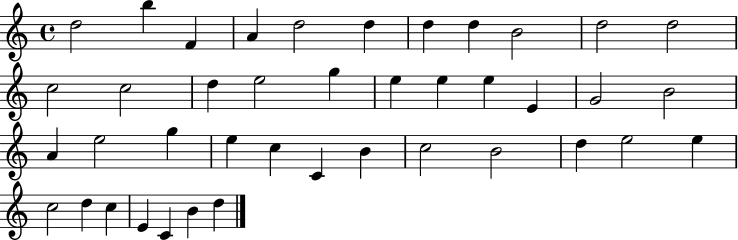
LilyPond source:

{
  \clef treble
  \time 4/4
  \defaultTimeSignature
  \key c \major
  d''2 b''4 f'4 | a'4 d''2 d''4 | d''4 d''4 b'2 | d''2 d''2 | \break c''2 c''2 | d''4 e''2 g''4 | e''4 e''4 e''4 e'4 | g'2 b'2 | \break a'4 e''2 g''4 | e''4 c''4 c'4 b'4 | c''2 b'2 | d''4 e''2 e''4 | \break c''2 d''4 c''4 | e'4 c'4 b'4 d''4 | \bar "|."
}